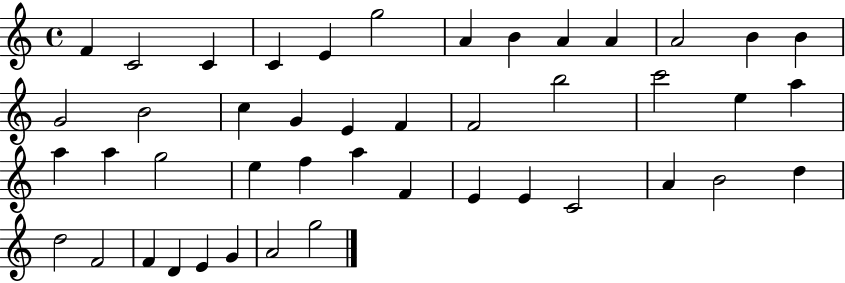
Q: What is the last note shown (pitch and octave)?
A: G5